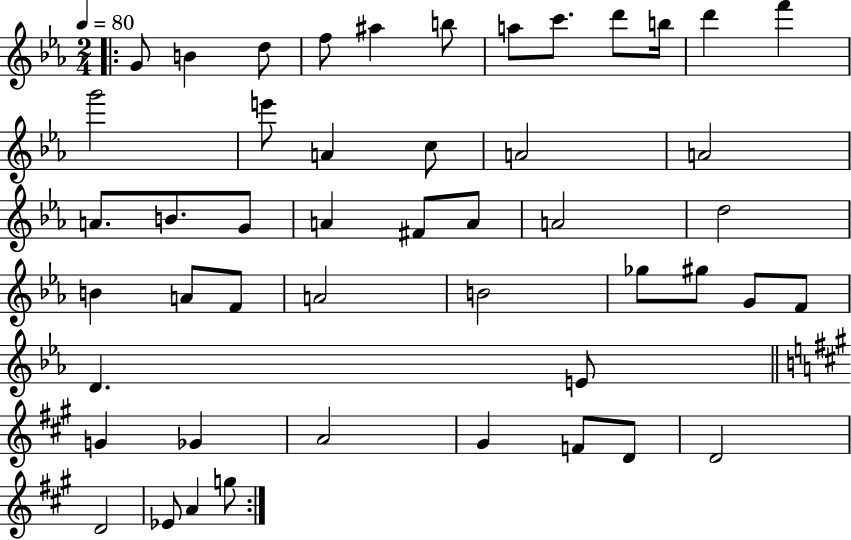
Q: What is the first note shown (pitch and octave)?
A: G4